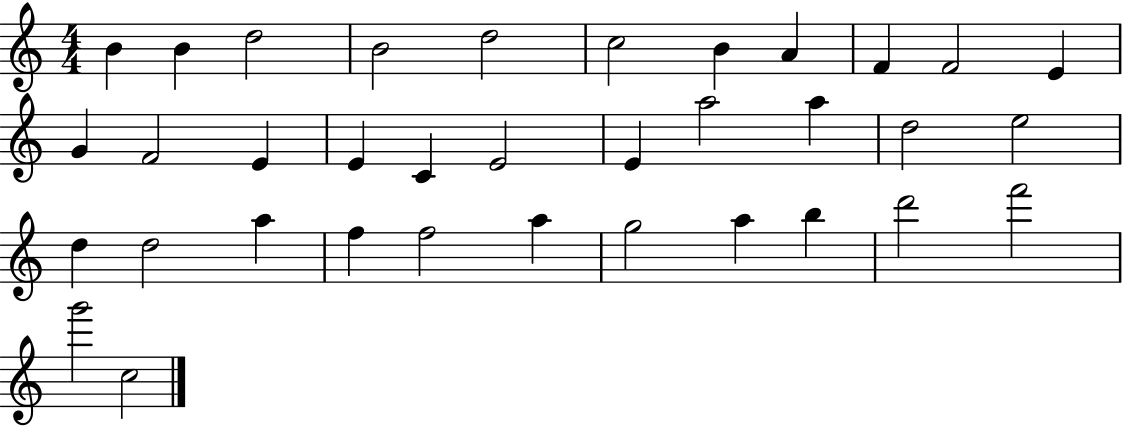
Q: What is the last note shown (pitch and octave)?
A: C5